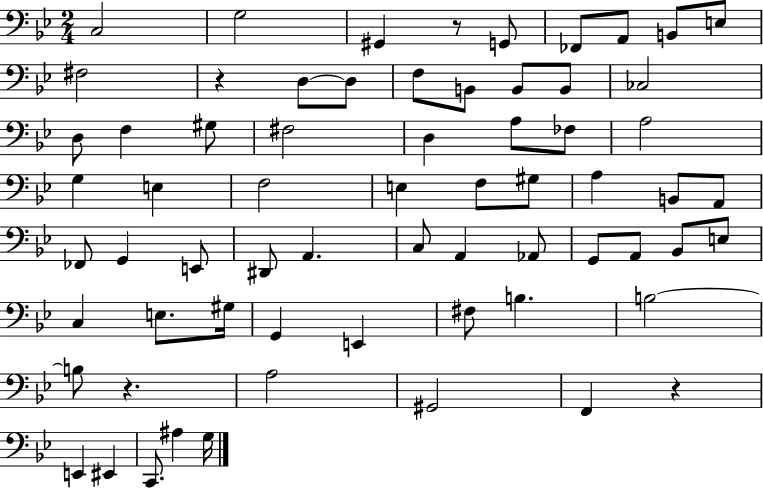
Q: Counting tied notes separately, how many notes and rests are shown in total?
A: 66